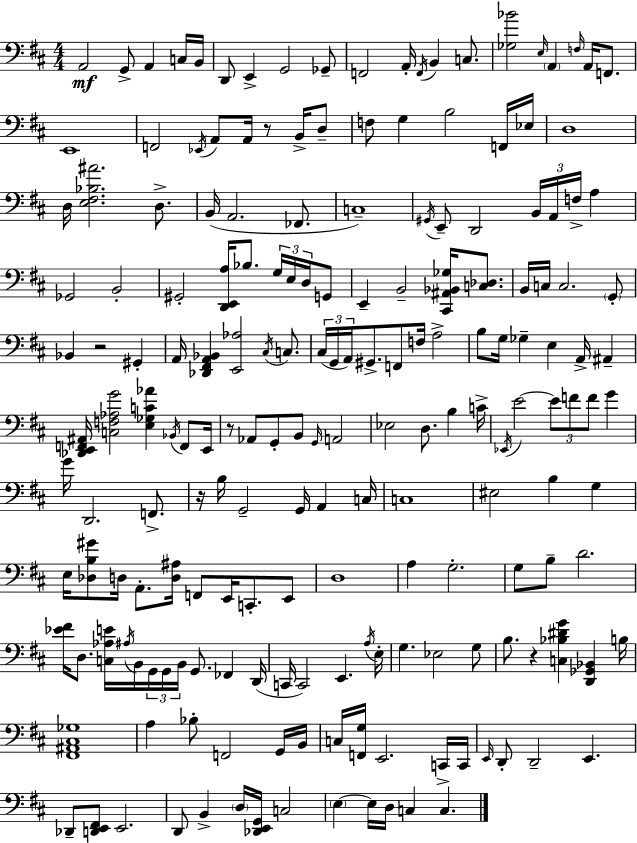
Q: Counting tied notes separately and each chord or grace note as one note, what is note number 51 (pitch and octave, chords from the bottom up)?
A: [D2,E2,A3]